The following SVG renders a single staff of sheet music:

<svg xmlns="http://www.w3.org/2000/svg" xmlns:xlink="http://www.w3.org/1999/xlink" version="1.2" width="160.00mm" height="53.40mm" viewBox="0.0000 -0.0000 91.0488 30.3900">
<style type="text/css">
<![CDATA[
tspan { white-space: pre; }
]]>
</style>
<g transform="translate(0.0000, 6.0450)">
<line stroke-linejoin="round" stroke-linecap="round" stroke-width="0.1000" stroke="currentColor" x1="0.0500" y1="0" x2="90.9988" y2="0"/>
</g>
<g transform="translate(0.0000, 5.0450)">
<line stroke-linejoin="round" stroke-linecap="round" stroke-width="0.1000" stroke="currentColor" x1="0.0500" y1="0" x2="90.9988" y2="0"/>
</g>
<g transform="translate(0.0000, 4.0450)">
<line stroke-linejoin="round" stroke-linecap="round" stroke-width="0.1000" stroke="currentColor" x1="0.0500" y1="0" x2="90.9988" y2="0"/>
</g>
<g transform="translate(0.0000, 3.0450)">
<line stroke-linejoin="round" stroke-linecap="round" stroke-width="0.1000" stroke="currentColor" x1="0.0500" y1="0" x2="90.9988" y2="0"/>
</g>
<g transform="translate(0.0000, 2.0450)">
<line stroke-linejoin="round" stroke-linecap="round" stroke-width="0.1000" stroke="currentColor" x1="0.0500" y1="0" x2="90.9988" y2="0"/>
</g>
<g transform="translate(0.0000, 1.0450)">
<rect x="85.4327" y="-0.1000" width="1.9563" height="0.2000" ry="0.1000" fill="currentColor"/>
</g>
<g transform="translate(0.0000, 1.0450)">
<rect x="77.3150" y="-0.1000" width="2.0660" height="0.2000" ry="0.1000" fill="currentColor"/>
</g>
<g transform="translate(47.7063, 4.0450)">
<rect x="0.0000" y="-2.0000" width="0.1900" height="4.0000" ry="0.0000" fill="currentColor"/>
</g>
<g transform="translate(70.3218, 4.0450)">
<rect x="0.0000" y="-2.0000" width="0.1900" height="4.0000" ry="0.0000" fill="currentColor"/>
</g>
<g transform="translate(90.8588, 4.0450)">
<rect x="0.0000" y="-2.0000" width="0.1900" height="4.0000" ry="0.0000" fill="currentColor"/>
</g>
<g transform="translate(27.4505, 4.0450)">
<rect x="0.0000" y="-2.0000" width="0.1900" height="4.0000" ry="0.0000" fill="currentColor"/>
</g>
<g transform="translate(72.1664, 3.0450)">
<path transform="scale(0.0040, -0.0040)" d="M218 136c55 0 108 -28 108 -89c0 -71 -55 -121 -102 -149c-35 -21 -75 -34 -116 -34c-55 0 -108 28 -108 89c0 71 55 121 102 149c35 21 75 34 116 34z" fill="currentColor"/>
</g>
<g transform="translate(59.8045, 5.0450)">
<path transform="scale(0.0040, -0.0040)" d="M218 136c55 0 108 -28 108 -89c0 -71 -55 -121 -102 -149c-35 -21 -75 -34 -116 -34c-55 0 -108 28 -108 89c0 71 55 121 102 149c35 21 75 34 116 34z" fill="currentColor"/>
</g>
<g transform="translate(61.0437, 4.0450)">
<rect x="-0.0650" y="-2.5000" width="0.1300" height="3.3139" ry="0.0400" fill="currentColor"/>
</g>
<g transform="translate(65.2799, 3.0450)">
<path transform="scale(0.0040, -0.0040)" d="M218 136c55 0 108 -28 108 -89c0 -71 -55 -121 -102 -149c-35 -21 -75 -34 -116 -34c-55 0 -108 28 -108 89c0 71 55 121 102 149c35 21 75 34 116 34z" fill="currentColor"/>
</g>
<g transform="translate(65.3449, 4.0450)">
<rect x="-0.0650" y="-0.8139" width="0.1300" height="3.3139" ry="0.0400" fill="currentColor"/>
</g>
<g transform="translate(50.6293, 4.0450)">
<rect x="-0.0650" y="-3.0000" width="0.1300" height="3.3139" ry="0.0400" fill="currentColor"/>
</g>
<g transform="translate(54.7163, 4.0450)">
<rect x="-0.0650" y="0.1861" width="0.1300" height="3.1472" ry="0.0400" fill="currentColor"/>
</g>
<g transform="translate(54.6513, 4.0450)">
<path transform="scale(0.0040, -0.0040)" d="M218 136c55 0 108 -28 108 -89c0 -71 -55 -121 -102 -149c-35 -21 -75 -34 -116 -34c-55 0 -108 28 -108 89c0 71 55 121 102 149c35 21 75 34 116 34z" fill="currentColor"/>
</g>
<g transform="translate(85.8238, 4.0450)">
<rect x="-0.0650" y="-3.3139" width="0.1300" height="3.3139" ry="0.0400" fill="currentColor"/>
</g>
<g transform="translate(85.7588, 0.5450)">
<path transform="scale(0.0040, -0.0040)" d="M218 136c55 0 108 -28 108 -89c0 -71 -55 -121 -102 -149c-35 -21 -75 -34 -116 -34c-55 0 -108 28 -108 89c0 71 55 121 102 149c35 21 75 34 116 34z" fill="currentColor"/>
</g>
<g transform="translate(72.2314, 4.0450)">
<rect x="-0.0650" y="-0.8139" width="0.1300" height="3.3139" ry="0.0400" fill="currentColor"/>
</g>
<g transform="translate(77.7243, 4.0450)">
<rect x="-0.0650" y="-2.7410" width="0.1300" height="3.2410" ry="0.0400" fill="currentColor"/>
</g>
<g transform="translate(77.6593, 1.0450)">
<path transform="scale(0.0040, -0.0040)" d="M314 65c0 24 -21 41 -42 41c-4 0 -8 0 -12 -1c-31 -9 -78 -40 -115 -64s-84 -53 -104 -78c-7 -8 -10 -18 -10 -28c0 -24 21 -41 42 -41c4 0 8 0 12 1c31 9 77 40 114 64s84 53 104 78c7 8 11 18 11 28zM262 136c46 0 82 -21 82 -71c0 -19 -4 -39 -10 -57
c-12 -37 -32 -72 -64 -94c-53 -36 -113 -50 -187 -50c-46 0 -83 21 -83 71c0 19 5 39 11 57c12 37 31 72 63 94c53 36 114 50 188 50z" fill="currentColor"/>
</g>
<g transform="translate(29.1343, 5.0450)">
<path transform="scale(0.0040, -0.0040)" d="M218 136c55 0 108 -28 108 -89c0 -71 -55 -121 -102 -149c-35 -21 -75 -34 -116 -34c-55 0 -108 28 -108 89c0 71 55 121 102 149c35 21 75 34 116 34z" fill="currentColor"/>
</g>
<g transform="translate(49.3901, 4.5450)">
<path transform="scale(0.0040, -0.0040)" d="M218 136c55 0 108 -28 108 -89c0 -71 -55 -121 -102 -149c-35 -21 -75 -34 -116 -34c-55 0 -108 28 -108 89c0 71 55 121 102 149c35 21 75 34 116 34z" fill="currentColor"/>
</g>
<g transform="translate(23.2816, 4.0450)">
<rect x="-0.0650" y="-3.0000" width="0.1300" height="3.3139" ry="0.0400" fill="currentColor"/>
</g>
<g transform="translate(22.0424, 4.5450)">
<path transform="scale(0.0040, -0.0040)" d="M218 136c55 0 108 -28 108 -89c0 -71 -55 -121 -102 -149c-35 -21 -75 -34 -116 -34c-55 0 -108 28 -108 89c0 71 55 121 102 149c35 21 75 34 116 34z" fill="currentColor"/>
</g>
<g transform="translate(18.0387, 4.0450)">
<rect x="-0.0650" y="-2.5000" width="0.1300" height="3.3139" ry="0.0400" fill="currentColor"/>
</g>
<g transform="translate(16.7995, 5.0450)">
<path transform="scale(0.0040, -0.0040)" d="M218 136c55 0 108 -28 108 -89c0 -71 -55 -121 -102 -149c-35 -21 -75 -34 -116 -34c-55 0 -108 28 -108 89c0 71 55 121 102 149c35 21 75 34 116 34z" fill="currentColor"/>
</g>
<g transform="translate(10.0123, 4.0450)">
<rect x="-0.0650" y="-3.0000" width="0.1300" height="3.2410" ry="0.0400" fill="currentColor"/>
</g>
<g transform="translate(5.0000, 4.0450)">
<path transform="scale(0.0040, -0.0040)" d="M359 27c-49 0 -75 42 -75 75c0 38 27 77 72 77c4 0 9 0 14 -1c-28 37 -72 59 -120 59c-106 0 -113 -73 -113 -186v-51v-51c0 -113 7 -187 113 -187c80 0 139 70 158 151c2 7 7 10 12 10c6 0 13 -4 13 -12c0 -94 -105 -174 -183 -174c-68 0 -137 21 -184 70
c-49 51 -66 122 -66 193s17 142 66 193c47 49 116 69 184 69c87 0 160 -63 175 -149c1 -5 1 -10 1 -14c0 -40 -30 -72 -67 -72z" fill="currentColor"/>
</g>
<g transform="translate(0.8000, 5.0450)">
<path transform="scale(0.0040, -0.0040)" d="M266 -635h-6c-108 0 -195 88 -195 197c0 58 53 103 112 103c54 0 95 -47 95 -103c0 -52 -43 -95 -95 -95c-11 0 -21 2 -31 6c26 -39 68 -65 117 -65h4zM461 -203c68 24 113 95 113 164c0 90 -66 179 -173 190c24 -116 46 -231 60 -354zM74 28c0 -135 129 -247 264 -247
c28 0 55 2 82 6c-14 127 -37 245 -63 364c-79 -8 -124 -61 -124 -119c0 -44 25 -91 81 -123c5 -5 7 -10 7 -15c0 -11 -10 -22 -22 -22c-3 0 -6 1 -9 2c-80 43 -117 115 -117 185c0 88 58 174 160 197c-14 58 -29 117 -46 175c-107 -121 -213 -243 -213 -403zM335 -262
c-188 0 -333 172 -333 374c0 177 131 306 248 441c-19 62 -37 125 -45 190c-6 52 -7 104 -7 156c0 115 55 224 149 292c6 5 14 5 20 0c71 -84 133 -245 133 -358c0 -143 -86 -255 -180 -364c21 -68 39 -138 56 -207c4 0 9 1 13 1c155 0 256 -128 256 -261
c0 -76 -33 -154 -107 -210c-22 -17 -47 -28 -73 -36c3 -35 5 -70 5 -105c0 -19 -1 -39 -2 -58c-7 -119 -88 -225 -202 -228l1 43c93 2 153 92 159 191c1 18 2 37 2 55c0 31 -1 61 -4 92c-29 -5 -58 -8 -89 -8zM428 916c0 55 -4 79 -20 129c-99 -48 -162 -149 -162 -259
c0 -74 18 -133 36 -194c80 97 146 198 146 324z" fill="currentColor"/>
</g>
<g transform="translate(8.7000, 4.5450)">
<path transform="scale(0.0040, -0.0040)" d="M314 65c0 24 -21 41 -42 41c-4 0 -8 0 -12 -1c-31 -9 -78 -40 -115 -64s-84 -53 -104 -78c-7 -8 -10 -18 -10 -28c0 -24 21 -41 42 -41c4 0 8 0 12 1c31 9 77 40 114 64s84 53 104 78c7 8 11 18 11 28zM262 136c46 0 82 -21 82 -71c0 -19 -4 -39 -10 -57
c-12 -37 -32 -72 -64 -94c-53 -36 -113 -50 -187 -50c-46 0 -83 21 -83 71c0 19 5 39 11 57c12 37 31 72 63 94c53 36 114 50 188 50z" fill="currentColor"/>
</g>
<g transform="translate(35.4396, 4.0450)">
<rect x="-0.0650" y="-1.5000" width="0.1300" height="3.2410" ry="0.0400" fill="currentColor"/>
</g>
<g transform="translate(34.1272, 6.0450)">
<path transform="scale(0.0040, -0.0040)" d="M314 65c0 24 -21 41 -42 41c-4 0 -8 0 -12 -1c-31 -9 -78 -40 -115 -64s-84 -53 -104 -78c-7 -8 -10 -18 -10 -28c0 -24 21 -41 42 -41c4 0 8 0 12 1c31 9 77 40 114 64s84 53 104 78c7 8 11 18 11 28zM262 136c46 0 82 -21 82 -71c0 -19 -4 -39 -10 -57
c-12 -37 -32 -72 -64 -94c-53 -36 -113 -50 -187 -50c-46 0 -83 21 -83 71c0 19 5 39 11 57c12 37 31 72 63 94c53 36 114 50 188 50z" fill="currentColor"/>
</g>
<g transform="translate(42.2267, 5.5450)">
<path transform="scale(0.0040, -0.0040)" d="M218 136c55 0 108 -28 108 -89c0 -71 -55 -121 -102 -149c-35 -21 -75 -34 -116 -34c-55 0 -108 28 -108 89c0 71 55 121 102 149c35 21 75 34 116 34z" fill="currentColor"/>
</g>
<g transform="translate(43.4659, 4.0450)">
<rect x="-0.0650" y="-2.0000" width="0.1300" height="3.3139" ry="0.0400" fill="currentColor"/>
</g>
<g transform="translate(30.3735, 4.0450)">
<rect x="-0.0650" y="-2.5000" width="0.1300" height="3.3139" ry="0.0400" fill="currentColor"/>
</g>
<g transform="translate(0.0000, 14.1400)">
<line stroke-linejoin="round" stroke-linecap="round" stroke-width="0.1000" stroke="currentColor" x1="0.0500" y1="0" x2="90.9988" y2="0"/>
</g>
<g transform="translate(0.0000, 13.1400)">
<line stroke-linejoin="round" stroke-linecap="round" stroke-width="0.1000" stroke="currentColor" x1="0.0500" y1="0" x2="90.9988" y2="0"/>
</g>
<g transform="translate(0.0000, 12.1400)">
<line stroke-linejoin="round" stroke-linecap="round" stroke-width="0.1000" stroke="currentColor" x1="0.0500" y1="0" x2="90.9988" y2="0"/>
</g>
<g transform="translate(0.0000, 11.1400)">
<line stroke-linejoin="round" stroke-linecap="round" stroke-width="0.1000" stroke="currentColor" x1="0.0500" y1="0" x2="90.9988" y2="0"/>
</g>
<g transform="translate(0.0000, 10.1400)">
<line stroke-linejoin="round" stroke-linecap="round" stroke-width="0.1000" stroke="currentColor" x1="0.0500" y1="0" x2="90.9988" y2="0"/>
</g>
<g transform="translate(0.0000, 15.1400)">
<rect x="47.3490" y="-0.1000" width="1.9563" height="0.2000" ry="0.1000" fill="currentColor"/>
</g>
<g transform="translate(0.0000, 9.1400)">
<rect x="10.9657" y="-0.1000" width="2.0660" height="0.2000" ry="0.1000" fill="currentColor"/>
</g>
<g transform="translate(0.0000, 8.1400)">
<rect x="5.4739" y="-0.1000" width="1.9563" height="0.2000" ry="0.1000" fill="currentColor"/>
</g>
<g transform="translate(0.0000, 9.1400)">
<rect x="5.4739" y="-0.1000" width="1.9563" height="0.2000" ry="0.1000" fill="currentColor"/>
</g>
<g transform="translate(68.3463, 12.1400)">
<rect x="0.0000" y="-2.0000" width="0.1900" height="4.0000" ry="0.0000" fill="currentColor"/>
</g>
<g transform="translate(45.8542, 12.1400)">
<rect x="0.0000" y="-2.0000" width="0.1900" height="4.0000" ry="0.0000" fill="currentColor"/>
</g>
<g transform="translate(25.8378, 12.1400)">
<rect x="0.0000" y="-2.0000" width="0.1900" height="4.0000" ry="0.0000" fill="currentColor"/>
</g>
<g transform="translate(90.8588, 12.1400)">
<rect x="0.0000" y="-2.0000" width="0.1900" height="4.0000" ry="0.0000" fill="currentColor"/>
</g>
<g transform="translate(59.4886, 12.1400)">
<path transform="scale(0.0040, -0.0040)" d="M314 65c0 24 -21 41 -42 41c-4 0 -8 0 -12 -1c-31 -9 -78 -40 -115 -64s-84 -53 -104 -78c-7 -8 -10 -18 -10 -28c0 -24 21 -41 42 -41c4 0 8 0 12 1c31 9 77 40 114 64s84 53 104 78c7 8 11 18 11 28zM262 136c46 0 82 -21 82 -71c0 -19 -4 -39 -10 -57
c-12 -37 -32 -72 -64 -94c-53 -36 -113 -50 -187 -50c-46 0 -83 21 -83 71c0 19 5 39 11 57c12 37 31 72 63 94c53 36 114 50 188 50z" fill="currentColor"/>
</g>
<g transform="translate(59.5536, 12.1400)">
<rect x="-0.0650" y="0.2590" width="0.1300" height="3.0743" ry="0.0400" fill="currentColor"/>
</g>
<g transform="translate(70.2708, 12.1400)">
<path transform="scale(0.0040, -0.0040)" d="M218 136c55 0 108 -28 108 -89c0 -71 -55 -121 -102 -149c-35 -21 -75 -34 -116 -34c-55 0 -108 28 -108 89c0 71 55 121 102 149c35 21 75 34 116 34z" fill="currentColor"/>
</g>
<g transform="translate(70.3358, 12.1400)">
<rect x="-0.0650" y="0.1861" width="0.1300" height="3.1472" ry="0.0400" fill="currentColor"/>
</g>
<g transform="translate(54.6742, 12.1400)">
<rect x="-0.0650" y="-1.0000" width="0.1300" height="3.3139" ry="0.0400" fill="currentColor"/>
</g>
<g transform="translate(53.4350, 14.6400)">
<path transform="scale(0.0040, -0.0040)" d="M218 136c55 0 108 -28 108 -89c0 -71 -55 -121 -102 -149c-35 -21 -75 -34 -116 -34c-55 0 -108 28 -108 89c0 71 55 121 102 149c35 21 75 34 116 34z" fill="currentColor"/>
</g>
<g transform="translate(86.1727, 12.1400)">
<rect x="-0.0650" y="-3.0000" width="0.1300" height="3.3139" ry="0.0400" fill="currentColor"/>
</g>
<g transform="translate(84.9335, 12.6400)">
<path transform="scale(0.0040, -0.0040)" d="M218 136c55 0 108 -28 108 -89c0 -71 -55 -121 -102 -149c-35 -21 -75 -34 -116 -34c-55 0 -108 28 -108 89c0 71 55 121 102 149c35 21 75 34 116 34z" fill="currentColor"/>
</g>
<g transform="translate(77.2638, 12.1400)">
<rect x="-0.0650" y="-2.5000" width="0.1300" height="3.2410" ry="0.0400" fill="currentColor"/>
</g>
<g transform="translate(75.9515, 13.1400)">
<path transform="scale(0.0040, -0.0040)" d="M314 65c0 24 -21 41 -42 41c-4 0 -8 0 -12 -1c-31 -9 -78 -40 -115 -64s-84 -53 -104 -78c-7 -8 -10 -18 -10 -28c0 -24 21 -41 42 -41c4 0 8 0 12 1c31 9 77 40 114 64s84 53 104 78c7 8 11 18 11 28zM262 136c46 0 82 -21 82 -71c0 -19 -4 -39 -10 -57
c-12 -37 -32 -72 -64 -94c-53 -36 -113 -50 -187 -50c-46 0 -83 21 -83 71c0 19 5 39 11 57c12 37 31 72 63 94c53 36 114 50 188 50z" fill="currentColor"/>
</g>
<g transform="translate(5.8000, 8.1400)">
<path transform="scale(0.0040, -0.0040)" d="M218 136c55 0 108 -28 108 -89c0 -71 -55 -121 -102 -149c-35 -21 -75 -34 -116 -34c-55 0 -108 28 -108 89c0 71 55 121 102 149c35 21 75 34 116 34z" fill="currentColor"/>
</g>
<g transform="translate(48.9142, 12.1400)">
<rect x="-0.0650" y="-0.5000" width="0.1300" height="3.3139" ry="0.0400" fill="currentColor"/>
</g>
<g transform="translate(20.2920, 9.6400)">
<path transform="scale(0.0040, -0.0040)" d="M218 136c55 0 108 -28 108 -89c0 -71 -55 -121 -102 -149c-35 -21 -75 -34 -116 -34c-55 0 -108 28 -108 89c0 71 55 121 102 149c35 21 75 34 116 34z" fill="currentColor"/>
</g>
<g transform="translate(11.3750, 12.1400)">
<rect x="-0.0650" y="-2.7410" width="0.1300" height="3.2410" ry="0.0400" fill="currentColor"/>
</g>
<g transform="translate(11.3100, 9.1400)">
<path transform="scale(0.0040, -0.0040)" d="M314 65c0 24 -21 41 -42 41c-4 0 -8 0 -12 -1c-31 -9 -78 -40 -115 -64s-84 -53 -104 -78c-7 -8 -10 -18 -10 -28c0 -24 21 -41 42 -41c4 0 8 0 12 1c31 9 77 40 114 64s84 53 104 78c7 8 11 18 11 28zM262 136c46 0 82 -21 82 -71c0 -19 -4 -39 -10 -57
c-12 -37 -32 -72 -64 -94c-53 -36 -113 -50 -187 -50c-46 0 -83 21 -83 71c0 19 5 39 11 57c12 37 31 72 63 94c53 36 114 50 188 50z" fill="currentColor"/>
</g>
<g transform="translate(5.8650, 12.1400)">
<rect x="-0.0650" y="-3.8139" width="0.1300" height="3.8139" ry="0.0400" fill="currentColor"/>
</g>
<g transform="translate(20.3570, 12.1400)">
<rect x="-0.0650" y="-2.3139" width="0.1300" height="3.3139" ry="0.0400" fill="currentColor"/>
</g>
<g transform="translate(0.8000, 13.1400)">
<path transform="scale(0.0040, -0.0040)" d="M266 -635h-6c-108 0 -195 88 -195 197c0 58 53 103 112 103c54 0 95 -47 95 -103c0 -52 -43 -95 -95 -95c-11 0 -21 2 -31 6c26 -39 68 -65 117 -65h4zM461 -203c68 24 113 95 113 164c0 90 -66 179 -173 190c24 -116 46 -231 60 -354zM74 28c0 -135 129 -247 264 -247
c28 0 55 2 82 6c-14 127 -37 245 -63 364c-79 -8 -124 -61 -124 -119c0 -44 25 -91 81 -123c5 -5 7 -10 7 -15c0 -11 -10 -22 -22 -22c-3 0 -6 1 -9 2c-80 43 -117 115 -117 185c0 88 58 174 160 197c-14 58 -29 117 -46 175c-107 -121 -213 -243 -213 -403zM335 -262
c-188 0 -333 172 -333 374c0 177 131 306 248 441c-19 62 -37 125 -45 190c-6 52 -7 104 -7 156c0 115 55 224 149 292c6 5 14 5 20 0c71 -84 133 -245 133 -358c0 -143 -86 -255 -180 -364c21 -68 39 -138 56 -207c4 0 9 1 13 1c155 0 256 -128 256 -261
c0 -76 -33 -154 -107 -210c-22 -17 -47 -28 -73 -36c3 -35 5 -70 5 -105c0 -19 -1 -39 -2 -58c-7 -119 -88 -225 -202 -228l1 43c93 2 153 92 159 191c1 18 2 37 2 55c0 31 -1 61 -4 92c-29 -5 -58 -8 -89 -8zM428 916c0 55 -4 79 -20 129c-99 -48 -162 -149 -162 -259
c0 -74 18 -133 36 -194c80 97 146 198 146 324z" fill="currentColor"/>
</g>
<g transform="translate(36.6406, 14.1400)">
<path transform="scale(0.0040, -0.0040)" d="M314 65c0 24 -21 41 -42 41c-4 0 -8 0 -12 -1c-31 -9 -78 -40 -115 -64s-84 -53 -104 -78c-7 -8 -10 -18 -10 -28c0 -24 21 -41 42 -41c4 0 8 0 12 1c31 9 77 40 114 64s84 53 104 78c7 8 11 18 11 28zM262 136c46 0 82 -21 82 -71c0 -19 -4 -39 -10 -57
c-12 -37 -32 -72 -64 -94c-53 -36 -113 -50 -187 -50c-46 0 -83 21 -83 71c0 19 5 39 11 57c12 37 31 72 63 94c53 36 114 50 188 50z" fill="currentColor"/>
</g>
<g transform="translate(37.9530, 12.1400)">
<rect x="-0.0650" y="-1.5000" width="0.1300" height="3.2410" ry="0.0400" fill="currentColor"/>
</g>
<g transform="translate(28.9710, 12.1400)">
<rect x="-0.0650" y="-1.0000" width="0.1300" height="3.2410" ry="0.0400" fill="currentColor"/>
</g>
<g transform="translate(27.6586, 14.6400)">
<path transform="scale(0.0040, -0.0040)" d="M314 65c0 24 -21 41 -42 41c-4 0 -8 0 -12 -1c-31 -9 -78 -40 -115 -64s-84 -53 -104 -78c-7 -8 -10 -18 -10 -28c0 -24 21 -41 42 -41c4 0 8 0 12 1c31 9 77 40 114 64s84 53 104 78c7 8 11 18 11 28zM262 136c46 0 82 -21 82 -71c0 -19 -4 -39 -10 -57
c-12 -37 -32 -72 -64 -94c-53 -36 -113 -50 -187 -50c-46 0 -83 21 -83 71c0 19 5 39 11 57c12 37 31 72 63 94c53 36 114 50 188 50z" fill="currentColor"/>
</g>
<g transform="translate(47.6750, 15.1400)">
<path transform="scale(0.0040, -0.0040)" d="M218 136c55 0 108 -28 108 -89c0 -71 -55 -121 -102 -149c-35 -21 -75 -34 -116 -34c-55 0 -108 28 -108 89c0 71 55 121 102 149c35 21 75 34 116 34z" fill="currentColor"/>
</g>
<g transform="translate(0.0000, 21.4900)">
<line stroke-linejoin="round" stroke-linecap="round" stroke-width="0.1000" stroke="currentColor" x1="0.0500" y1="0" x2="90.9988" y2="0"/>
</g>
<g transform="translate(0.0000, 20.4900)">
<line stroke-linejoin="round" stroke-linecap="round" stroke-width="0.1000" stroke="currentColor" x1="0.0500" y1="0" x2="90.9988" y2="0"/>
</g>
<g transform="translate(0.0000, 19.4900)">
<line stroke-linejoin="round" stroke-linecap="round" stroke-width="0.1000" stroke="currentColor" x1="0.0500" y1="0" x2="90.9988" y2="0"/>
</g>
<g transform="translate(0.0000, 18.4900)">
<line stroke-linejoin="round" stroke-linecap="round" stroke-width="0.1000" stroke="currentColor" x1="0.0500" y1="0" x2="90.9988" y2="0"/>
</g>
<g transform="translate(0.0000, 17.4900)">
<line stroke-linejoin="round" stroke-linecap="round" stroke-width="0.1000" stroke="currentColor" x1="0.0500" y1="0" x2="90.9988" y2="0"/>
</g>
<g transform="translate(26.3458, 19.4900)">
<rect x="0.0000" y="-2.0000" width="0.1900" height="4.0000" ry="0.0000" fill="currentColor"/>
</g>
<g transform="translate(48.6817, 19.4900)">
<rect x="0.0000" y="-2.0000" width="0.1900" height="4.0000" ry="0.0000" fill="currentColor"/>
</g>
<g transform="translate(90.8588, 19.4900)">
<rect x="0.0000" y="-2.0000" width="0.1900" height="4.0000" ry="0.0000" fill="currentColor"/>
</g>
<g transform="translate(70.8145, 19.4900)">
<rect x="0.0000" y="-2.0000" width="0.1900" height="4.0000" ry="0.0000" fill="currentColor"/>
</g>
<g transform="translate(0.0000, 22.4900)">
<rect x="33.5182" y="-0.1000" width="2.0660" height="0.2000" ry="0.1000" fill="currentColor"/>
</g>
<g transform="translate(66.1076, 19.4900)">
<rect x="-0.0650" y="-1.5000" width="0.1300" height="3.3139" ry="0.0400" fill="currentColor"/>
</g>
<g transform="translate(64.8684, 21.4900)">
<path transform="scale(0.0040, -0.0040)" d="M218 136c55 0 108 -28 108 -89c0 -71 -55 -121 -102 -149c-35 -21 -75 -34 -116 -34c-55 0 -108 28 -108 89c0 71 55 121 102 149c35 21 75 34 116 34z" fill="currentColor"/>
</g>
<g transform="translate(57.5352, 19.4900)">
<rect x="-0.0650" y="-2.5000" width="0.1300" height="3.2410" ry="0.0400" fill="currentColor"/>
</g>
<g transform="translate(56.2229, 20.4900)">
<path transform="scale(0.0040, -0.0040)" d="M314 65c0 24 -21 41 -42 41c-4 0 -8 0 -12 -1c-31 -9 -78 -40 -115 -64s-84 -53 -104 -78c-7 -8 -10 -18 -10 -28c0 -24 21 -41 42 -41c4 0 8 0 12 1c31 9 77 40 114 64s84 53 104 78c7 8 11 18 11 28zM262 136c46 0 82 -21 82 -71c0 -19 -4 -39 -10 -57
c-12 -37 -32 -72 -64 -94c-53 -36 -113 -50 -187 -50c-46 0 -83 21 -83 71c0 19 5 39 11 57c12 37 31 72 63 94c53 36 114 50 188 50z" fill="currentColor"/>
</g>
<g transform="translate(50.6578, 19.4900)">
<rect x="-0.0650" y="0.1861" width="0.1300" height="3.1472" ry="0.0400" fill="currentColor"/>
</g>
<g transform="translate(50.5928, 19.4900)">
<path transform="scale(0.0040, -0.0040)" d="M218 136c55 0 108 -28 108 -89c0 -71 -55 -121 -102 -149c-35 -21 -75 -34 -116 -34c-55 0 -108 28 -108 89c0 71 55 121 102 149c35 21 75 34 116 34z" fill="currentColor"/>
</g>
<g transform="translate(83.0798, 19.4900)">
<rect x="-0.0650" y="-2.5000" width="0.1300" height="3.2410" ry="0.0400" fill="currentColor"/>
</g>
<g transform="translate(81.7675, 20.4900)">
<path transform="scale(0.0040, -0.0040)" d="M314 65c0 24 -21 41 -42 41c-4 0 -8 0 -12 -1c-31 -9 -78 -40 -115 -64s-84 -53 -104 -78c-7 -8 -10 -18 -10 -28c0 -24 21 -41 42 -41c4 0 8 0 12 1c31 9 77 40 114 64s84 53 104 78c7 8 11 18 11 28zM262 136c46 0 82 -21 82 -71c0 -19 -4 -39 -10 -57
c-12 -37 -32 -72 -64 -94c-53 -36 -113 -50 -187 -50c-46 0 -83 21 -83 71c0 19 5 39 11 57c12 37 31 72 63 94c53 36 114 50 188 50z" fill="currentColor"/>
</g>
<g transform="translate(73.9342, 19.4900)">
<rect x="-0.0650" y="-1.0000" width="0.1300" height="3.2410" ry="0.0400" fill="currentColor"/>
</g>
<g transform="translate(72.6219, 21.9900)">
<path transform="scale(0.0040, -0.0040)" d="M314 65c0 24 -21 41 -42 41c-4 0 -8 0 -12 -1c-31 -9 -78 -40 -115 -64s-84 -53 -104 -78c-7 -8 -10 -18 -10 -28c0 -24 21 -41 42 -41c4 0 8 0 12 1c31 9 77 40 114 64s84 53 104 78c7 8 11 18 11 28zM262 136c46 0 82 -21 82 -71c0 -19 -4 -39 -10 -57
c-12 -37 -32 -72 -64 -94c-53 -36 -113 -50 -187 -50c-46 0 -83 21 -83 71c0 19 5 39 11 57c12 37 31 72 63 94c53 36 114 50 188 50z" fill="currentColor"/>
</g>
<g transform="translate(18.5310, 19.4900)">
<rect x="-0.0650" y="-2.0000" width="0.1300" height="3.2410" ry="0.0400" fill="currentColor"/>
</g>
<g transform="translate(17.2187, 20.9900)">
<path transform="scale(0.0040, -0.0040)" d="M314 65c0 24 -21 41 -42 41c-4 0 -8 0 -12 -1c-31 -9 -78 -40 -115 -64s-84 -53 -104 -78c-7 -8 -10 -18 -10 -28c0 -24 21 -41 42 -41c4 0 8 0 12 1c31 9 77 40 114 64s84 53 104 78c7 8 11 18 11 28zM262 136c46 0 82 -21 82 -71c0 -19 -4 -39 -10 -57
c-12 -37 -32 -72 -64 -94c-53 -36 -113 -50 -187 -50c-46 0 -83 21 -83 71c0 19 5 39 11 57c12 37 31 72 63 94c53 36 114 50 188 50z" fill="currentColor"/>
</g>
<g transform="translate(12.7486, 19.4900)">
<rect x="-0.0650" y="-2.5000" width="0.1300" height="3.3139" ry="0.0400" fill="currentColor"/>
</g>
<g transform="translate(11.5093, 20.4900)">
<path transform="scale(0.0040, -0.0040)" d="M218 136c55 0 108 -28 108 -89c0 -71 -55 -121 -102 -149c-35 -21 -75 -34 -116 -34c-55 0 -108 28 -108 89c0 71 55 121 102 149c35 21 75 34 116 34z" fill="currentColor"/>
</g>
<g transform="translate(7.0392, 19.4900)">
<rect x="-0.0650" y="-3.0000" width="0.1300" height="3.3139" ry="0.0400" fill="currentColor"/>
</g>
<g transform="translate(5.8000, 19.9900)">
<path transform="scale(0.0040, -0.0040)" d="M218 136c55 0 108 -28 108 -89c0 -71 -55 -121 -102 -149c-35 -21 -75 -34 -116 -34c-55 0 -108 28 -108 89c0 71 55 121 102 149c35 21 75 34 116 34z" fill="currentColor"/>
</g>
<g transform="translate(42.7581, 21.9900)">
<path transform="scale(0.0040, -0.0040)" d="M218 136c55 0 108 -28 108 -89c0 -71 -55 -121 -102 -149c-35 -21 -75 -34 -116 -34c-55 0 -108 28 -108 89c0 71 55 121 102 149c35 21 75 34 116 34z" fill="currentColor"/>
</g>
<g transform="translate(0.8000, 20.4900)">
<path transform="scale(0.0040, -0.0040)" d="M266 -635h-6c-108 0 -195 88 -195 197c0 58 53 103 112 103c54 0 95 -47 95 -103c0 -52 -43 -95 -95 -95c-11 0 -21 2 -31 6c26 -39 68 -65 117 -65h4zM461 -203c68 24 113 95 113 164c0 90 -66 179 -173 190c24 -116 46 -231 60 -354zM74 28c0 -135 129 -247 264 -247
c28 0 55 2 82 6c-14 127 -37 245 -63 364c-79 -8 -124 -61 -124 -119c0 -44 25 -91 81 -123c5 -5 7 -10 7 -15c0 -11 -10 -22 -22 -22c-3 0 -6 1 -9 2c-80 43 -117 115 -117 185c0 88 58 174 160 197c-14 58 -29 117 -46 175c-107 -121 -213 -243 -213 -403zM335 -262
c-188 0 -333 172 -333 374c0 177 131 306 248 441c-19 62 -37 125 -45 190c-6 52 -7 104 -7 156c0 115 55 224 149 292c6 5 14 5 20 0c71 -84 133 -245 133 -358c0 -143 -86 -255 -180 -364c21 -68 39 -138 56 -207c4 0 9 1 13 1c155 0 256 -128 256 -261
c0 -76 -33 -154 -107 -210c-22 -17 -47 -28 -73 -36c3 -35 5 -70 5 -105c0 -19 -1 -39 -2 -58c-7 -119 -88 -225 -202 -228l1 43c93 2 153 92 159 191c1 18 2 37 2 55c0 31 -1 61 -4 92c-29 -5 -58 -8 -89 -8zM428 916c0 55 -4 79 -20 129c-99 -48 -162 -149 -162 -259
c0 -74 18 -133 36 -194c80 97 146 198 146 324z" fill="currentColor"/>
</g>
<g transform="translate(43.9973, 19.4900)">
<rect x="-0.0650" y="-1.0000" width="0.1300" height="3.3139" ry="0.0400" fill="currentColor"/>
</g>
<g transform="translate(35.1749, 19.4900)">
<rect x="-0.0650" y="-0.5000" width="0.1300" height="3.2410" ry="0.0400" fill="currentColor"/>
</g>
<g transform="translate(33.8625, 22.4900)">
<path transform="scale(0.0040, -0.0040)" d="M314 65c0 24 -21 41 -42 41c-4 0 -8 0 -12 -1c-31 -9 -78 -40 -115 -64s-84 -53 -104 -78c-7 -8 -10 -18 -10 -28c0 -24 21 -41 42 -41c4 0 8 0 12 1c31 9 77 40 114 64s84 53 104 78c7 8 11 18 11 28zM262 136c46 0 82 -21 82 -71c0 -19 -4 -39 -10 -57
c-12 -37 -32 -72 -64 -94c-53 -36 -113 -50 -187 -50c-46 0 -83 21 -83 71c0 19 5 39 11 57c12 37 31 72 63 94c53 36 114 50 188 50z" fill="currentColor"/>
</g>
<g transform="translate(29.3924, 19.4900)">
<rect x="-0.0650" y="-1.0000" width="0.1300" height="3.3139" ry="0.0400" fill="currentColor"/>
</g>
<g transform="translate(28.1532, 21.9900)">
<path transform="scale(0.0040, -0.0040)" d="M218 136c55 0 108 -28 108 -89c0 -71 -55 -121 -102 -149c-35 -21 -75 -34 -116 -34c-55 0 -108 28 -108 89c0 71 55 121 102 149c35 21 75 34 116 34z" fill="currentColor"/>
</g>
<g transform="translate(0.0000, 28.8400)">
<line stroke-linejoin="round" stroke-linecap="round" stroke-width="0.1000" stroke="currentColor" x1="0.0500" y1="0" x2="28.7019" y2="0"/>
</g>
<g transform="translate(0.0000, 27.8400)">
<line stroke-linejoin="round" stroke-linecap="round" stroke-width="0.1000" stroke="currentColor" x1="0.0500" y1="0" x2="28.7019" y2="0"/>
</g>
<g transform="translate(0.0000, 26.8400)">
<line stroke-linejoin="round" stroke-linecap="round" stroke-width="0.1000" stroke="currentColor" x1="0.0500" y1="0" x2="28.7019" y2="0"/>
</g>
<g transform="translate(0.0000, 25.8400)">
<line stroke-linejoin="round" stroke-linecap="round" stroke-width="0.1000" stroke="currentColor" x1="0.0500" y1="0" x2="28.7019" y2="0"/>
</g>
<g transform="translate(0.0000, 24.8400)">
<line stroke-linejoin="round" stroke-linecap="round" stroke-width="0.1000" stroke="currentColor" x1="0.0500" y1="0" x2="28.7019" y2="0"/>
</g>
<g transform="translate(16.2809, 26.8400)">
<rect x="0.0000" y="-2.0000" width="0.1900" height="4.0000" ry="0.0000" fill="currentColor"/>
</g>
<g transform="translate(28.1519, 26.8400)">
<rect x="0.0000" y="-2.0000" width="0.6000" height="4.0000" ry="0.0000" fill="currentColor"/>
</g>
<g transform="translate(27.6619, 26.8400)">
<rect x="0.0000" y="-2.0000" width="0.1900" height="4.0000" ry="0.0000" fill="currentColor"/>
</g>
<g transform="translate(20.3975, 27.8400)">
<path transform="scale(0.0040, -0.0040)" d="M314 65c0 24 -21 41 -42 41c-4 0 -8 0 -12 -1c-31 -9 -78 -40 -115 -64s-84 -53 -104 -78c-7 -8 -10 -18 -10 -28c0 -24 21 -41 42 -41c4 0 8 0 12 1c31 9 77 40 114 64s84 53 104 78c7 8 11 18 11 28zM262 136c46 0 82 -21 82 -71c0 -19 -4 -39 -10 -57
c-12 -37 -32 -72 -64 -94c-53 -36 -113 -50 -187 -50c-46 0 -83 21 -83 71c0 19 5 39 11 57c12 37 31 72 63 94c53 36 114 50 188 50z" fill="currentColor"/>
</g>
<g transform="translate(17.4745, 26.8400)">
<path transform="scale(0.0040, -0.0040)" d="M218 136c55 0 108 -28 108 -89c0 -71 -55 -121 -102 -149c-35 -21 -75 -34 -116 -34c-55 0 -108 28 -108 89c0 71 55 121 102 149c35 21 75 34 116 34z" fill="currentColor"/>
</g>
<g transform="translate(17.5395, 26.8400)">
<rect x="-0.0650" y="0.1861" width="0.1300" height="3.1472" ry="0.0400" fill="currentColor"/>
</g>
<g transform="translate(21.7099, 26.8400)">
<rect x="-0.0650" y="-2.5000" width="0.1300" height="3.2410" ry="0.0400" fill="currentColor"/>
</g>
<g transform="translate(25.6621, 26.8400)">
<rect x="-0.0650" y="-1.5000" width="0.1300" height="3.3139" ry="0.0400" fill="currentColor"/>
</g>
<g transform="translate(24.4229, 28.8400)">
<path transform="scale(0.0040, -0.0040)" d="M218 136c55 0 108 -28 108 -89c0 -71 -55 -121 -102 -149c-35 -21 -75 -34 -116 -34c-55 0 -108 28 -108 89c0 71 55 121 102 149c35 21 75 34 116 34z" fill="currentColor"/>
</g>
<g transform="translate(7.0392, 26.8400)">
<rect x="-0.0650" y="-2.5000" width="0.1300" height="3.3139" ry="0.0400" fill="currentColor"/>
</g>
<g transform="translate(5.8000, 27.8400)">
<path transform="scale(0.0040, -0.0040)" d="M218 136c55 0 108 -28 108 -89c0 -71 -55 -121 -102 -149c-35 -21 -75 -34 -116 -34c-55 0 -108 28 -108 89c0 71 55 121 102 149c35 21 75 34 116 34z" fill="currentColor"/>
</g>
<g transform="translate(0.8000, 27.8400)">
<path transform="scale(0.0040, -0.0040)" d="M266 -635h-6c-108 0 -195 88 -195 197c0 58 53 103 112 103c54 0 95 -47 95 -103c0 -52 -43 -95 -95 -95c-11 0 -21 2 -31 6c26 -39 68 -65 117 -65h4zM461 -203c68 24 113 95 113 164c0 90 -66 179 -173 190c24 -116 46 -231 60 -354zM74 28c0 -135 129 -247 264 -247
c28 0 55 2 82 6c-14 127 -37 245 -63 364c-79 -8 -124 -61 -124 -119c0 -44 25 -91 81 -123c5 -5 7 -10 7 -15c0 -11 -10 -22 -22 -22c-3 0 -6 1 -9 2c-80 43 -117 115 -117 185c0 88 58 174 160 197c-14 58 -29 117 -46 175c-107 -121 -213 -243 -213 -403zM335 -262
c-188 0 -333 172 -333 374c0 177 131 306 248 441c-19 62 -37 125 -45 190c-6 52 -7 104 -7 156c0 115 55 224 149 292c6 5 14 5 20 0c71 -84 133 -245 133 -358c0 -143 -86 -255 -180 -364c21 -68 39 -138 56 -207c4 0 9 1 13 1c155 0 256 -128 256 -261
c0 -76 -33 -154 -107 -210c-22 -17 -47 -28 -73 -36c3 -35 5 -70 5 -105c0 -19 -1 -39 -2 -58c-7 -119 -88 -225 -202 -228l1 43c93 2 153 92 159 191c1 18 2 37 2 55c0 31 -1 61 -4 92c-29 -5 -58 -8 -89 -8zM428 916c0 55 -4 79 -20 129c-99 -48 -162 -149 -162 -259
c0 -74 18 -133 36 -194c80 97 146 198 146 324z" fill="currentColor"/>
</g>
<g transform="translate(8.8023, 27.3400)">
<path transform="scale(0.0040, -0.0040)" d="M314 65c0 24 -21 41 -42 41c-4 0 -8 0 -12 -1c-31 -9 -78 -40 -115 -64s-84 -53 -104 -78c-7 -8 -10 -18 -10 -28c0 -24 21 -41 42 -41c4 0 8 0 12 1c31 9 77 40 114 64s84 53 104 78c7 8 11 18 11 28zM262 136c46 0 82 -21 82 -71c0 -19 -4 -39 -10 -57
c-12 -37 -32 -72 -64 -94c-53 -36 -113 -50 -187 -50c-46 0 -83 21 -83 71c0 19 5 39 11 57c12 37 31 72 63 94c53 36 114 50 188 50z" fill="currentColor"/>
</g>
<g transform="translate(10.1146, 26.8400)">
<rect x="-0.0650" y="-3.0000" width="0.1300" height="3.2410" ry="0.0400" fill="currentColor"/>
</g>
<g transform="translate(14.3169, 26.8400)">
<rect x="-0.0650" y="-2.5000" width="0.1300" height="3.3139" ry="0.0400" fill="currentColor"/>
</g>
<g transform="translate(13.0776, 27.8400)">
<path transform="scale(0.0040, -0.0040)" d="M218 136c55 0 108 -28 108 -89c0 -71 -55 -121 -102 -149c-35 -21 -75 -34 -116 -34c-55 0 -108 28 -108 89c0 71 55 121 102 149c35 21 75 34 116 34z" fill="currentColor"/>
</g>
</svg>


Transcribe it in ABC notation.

X:1
T:
M:C
L:1/8
K:C
A4 G2 A2 | G2 E4 F2 | A2 B2 G2 d2 | d2 a4 b2 |
c'2 a4 g2 | D4 E4 | C2 D2 B4 | B2 G4 A2 |
A2 G2 F4 | D2 C4 D2 | B2 G4 E2 | D4 G4 |
G2 A4 G2 | B2 G4 E2 |]